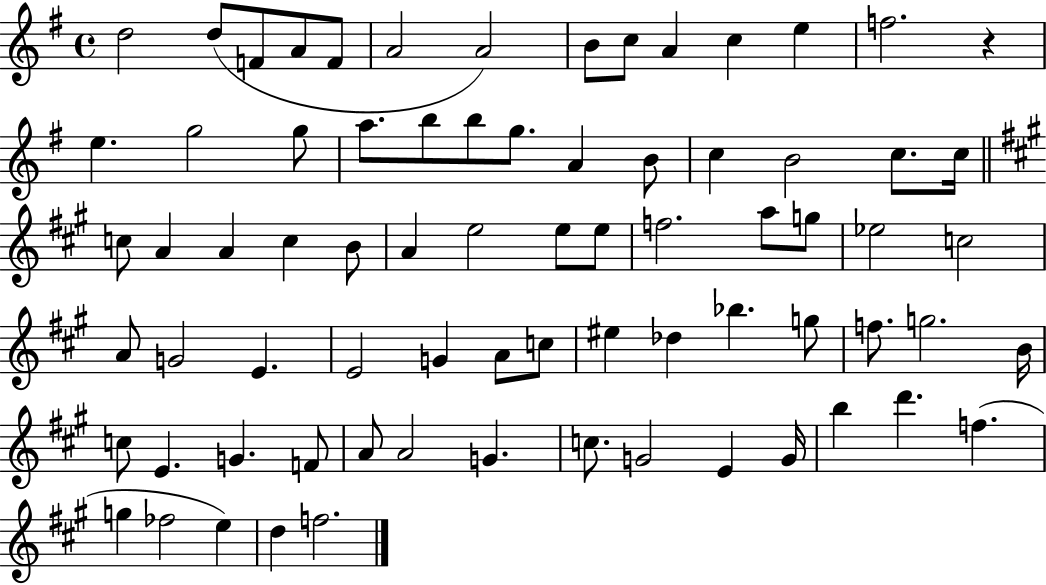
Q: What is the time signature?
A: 4/4